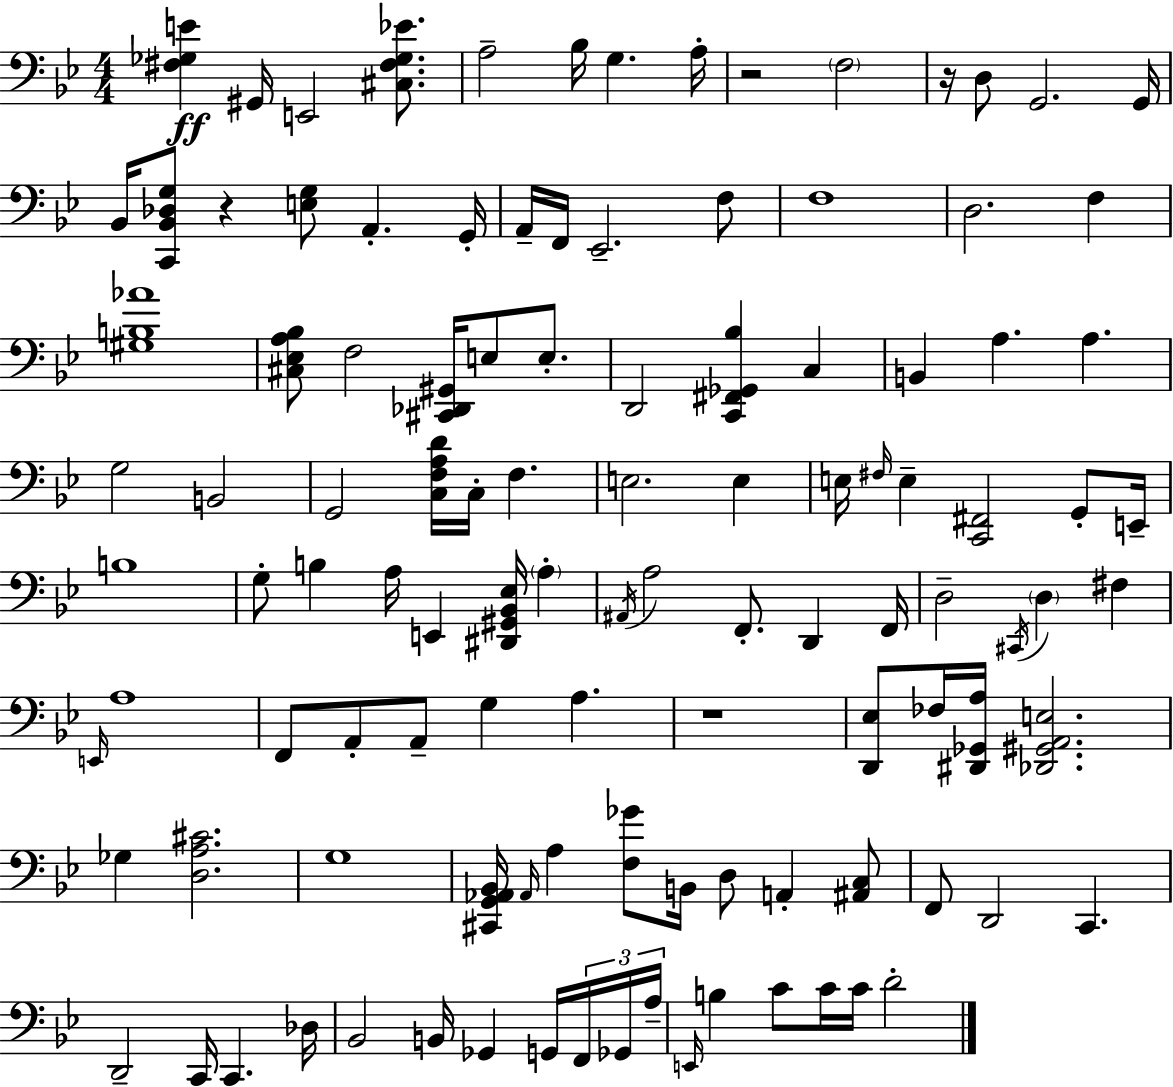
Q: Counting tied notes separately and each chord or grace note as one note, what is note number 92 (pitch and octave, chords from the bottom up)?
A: D2